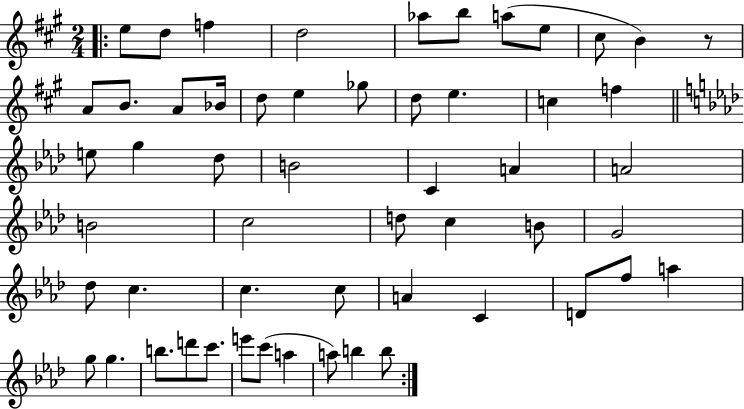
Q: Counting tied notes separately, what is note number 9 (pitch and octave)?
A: C#5